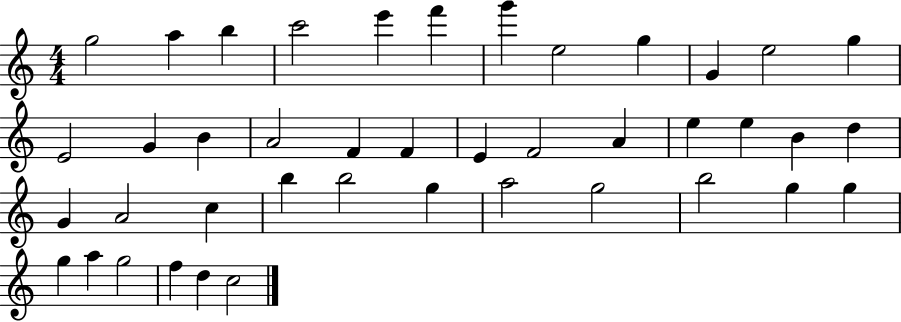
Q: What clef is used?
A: treble